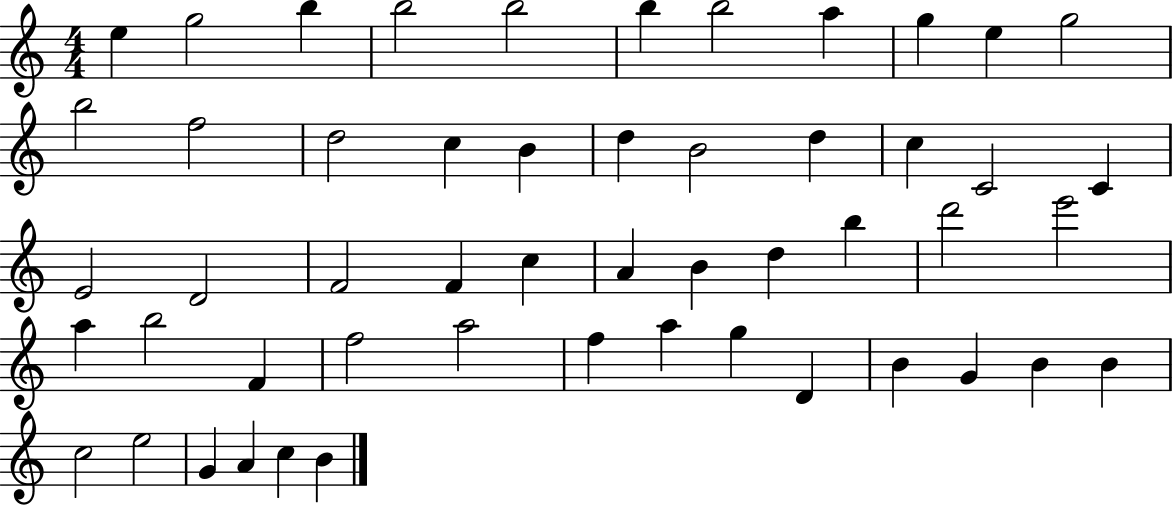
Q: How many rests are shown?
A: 0